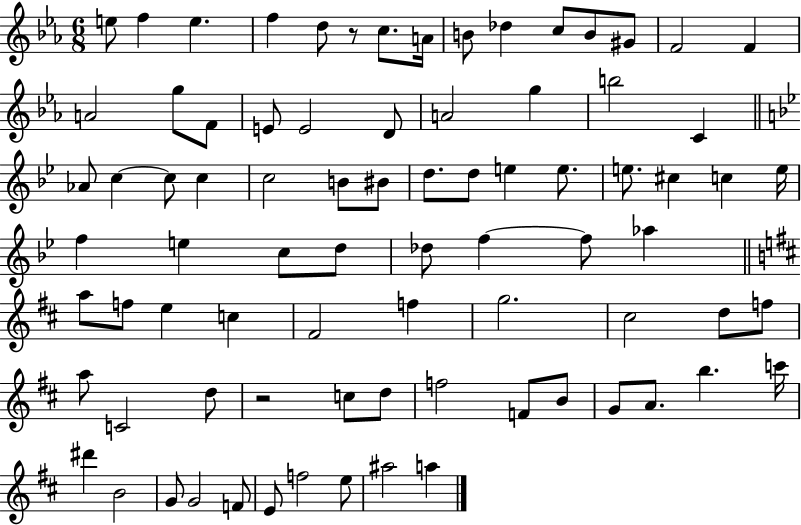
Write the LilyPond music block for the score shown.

{
  \clef treble
  \numericTimeSignature
  \time 6/8
  \key ees \major
  e''8 f''4 e''4. | f''4 d''8 r8 c''8. a'16 | b'8 des''4 c''8 b'8 gis'8 | f'2 f'4 | \break a'2 g''8 f'8 | e'8 e'2 d'8 | a'2 g''4 | b''2 c'4 | \break \bar "||" \break \key g \minor aes'8 c''4~ c''8 c''4 | c''2 b'8 bis'8 | d''8. d''8 e''4 e''8. | e''8. cis''4 c''4 e''16 | \break f''4 e''4 c''8 d''8 | des''8 f''4~ f''8 aes''4 | \bar "||" \break \key b \minor a''8 f''8 e''4 c''4 | fis'2 f''4 | g''2. | cis''2 d''8 f''8 | \break a''8 c'2 d''8 | r2 c''8 d''8 | f''2 f'8 b'8 | g'8 a'8. b''4. c'''16 | \break dis'''4 b'2 | g'8 g'2 f'8 | e'8 f''2 e''8 | ais''2 a''4 | \break \bar "|."
}